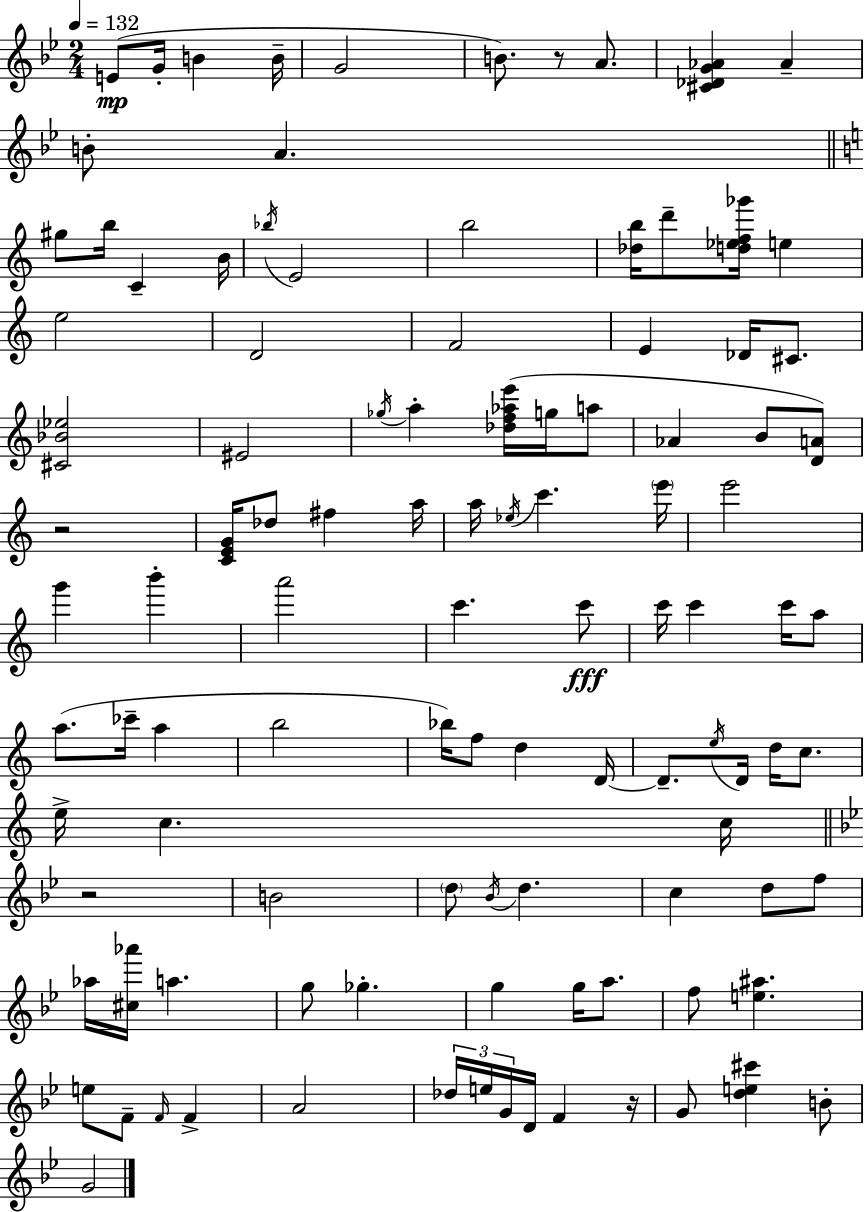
{
  \clef treble
  \numericTimeSignature
  \time 2/4
  \key g \minor
  \tempo 4 = 132
  e'8(\mp g'16-. b'4 b'16-- | g'2 | b'8.) r8 a'8. | <cis' des' g' aes'>4 aes'4-- | \break b'8-. a'4. | \bar "||" \break \key a \minor gis''8 b''16 c'4-- b'16 | \acciaccatura { bes''16 } e'2 | b''2 | <des'' b''>16 d'''8-- <d'' ees'' f'' ges'''>16 e''4 | \break e''2 | d'2 | f'2 | e'4 des'16 cis'8. | \break <cis' bes' ees''>2 | eis'2 | \acciaccatura { ges''16 } a''4-. <des'' f'' aes'' e'''>16( g''16 a''8 | aes'4 b'8 <d' a'>8) | \break r2 | <c' e' g'>16 des''8 fis''4 a''16 | a''16 \acciaccatura { ees''16 } c'''4. \parenthesize e'''16 | e'''2 | \break g'''4 b'''4-. | a'''2 | c'''4. c'''8\fff | c'''16 c'''4 c'''16 a''8 | \break a''8.( ces'''16-- a''4 | b''2 | bes''16) f''8 d''4 d'16~ | d'8.-- \acciaccatura { e''16 } d'16 d''16 c''8. | \break e''16-> c''4. c''16 | \bar "||" \break \key g \minor r2 | b'2 | \parenthesize d''8 \acciaccatura { bes'16 } d''4. | c''4 d''8 f''8 | \break aes''16 <cis'' aes'''>16 a''4. | g''8 ges''4.-. | g''4 g''16 a''8. | f''8 <e'' ais''>4. | \break e''8 f'8-- \grace { f'16 } f'4-> | a'2 | \tuplet 3/2 { des''16 e''16 g'16 } d'16 f'4 r16 | g'8 <d'' e'' cis'''>4 b'8-. | \break g'2 | \bar "|."
}